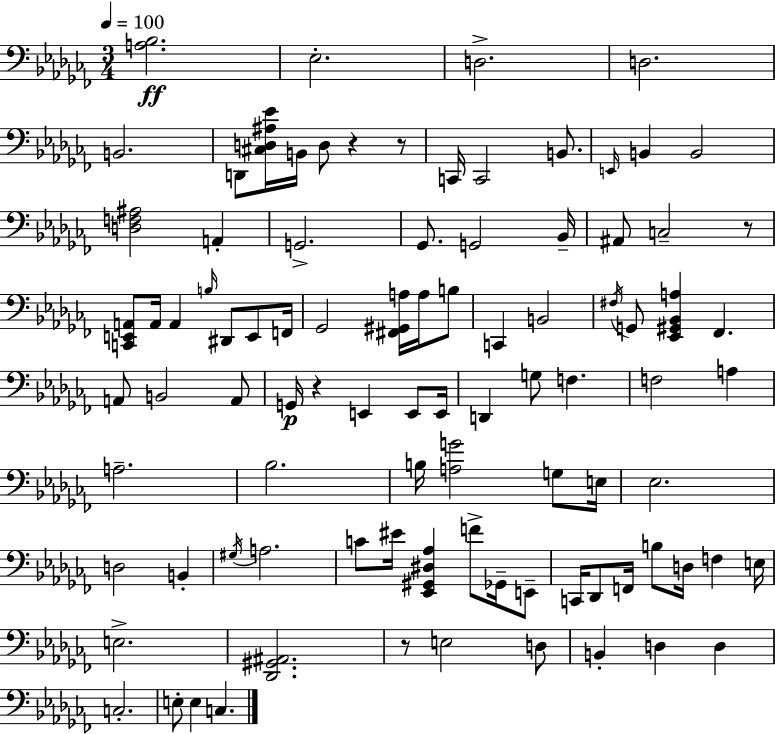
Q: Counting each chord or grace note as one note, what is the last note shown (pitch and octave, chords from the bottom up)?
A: C3